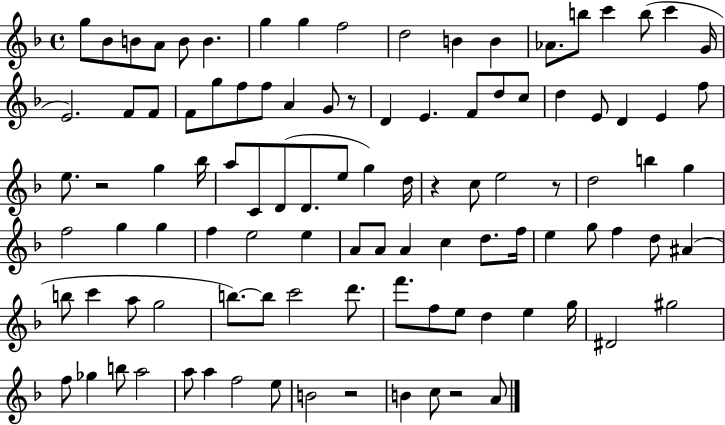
G5/e Bb4/e B4/e A4/e B4/e B4/q. G5/q G5/q F5/h D5/h B4/q B4/q Ab4/e. B5/e C6/q B5/e C6/q G4/s E4/h. F4/e F4/e F4/e G5/e F5/e F5/e A4/q G4/e R/e D4/q E4/q. F4/e D5/e C5/e D5/q E4/e D4/q E4/q F5/e E5/e. R/h G5/q Bb5/s A5/e C4/e D4/e D4/e. E5/e G5/q D5/s R/q C5/e E5/h R/e D5/h B5/q G5/q F5/h G5/q G5/q F5/q E5/h E5/q A4/e A4/e A4/q C5/q D5/e. F5/s E5/q G5/e F5/q D5/e A#4/q B5/e C6/q A5/e G5/h B5/e. B5/e C6/h D6/e. F6/e. F5/e E5/e D5/q E5/q G5/s D#4/h G#5/h F5/e Gb5/q B5/e A5/h A5/e A5/q F5/h E5/e B4/h R/h B4/q C5/e R/h A4/e